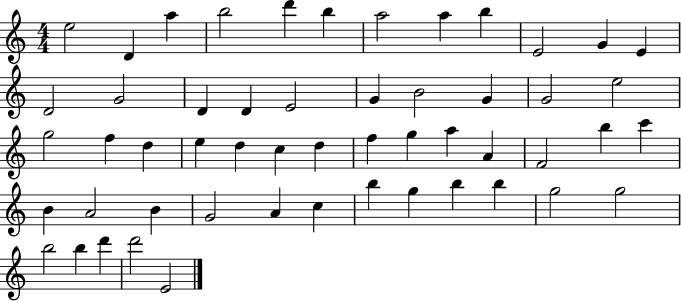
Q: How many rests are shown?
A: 0